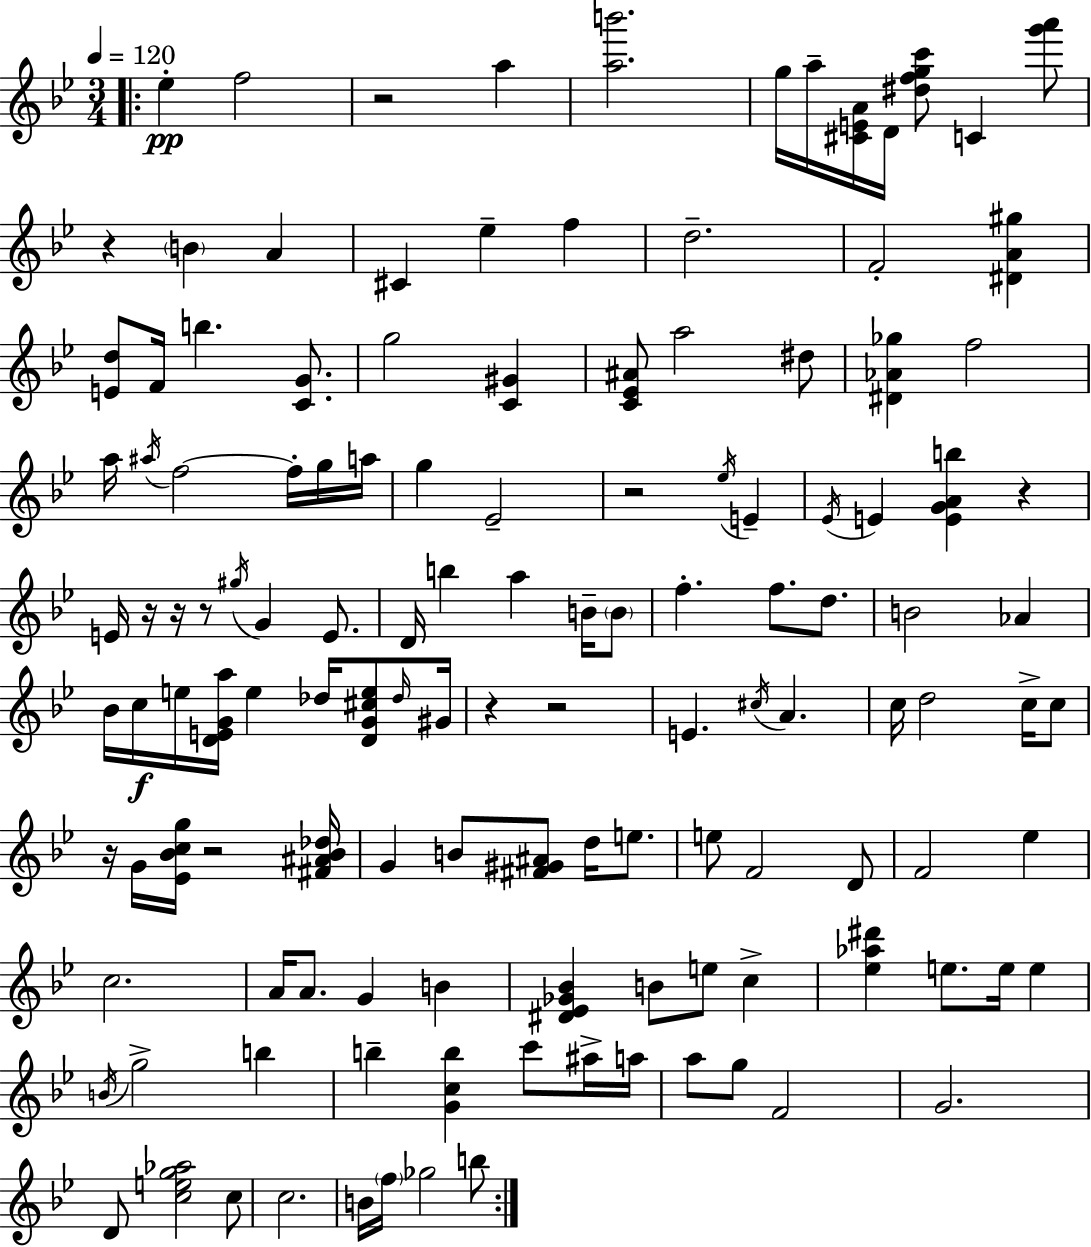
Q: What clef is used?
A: treble